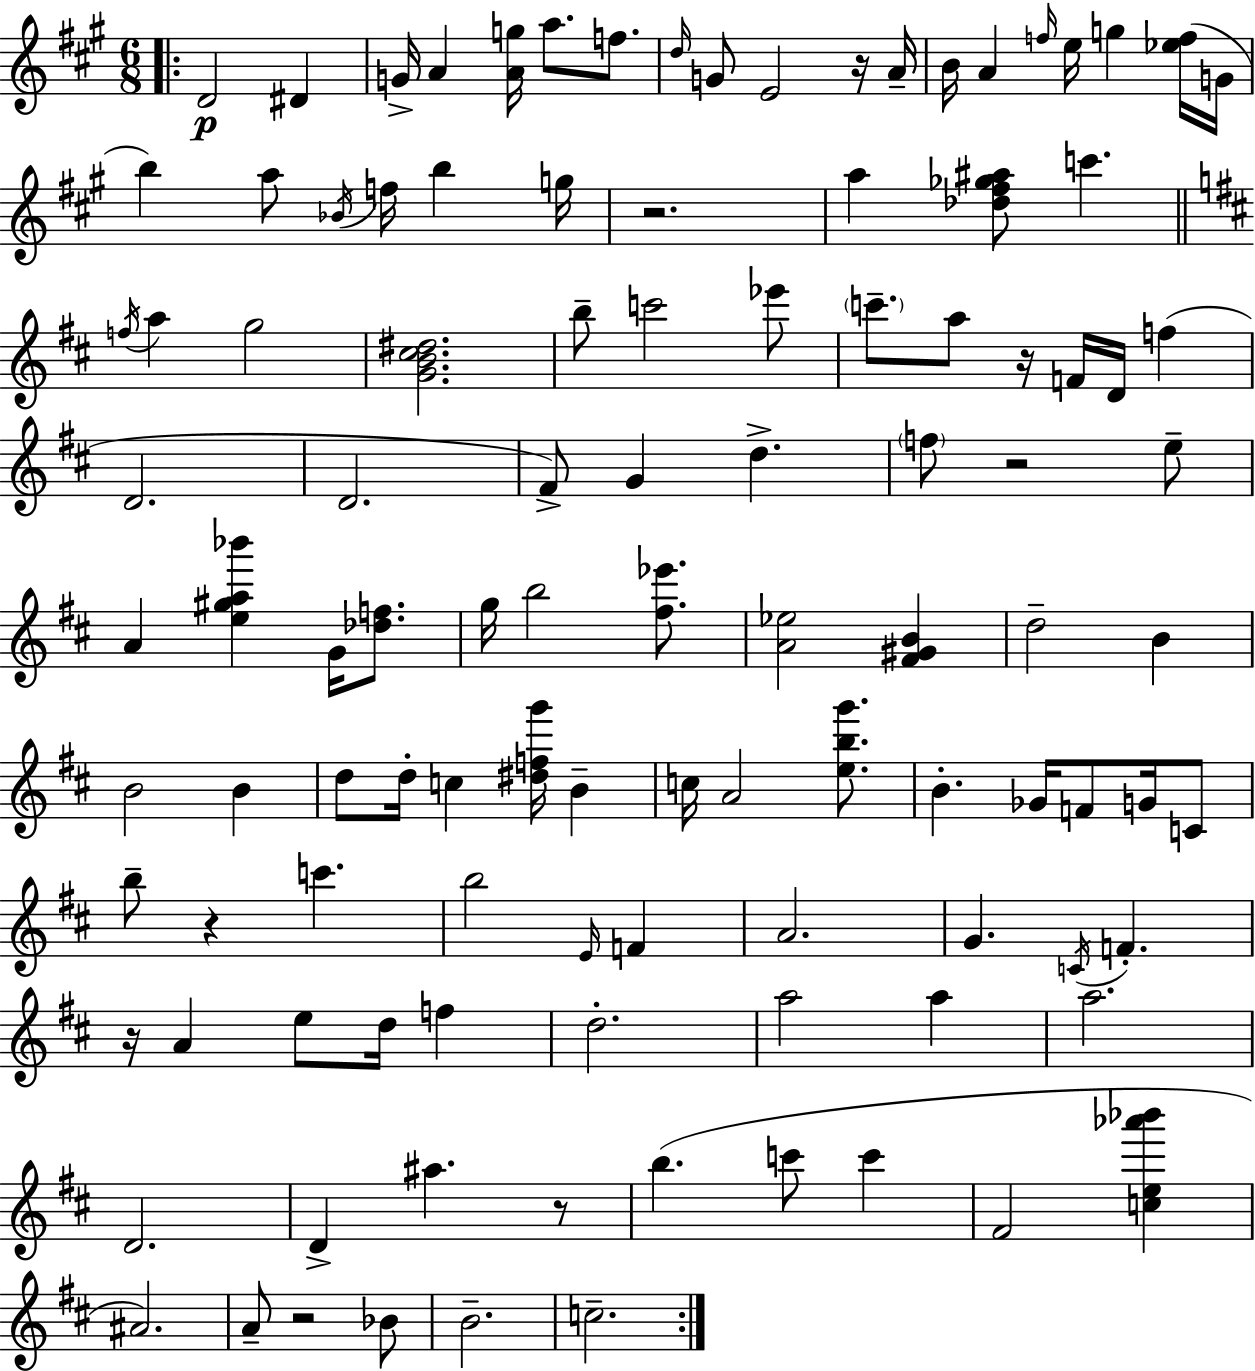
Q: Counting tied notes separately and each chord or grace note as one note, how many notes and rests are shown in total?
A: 110